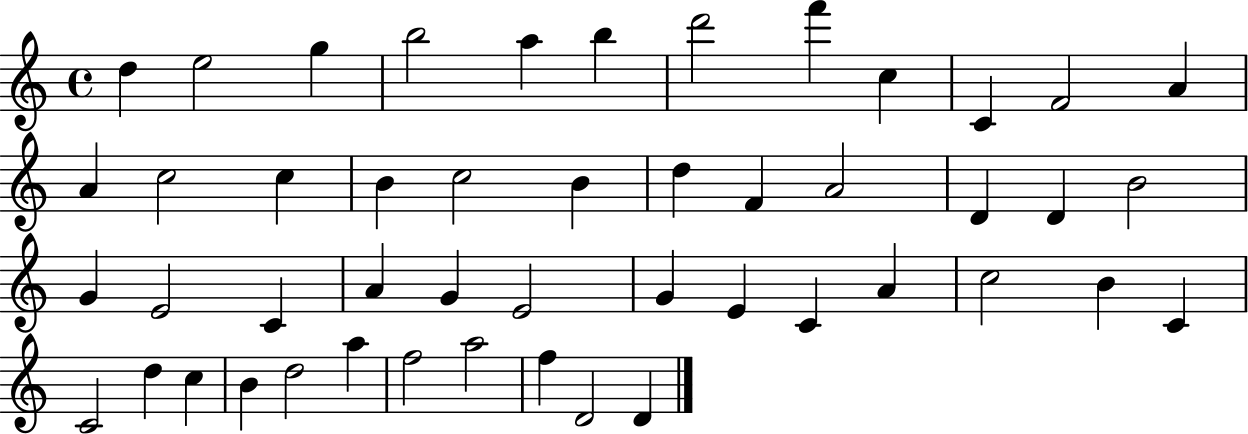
D5/q E5/h G5/q B5/h A5/q B5/q D6/h F6/q C5/q C4/q F4/h A4/q A4/q C5/h C5/q B4/q C5/h B4/q D5/q F4/q A4/h D4/q D4/q B4/h G4/q E4/h C4/q A4/q G4/q E4/h G4/q E4/q C4/q A4/q C5/h B4/q C4/q C4/h D5/q C5/q B4/q D5/h A5/q F5/h A5/h F5/q D4/h D4/q